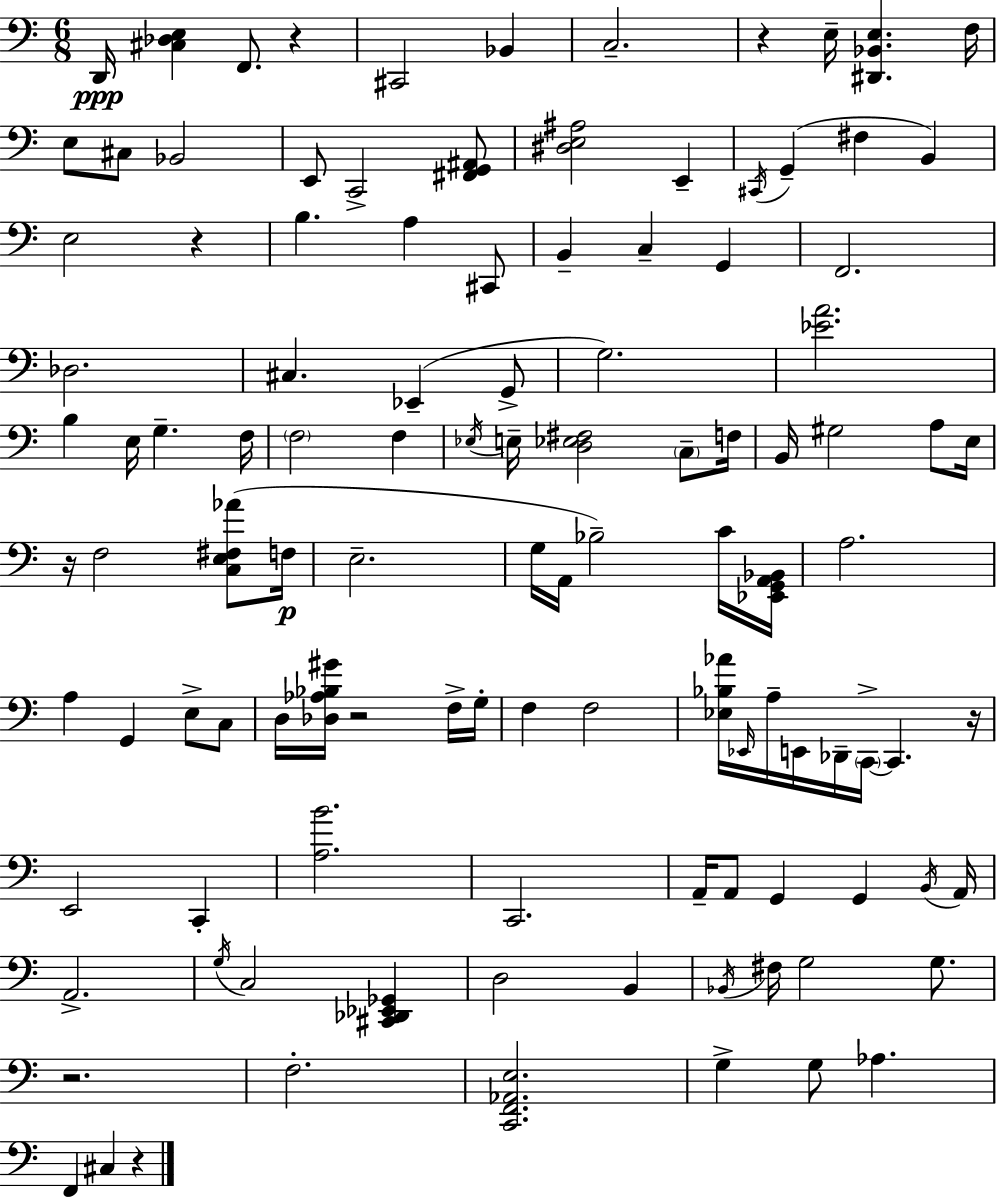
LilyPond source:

{
  \clef bass
  \numericTimeSignature
  \time 6/8
  \key c \major
  d,16\ppp <cis des e>4 f,8. r4 | cis,2 bes,4 | c2.-- | r4 e16-- <dis, bes, e>4. f16 | \break e8 cis8 bes,2 | e,8 c,2-> <fis, g, ais,>8 | <dis e ais>2 e,4-- | \acciaccatura { cis,16 }( g,4-- fis4 b,4) | \break e2 r4 | b4. a4 cis,8 | b,4-- c4-- g,4 | f,2. | \break des2. | cis4. ees,4--( g,8-> | g2.) | <ees' a'>2. | \break b4 e16 g4.-- f16 | \parenthesize f2 f4 | \acciaccatura { ees16 } e16-- <d ees fis>2 \parenthesize c8-- f16 | b,16 gis2 a8 e16 | \break r16 f2 <c e fis aes'>8( f16\p | e2.-- | g16 a,16 bes2--) c'16 <ees, g, a, bes,>16 | a2. | \break a4 g,4 e8-> c8 | d16 <des aes bes gis'>16 r2 f16-> g16-. | f4 f2 | <ees bes aes'>16 \grace { ees,16 } a16-- e,16 des,16-- \parenthesize c,16->~ c,4. r16 | \break e,2 c,4-. | <a b'>2. | c,2. | a,16-- a,8 g,4 g,4 \acciaccatura { b,16 } a,16 | \break a,2.-> | \acciaccatura { g16 } c2 <cis, des, ees, ges,>4 | d2 b,4 | \acciaccatura { bes,16 } fis16 g2 g8. | \break r2. | f2.-. | <c, f, aes, e>2. | g4-> g8 aes4. | \break f,4 cis4 r4 | \bar "|."
}